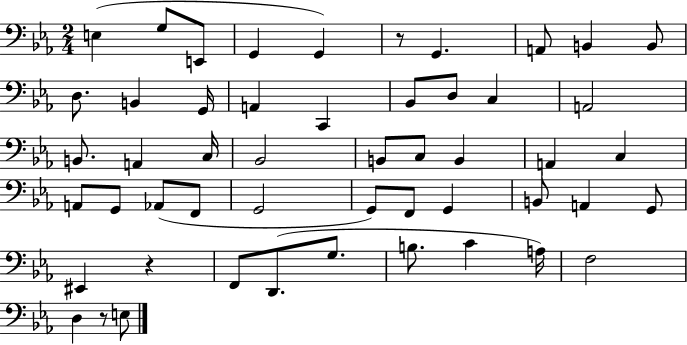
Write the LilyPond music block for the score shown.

{
  \clef bass
  \numericTimeSignature
  \time 2/4
  \key ees \major
  e4( g8 e,8 | g,4 g,4) | r8 g,4. | a,8 b,4 b,8 | \break d8. b,4 g,16 | a,4 c,4 | bes,8 d8 c4 | a,2 | \break b,8. a,4 c16 | bes,2 | b,8 c8 b,4 | a,4 c4 | \break a,8 g,8 aes,8( f,8 | g,2 | g,8) f,8 g,4 | b,8 a,4 g,8 | \break eis,4 r4 | f,8 d,8.( g8. | b8. c'4 a16) | f2 | \break d4 r8 e8 | \bar "|."
}